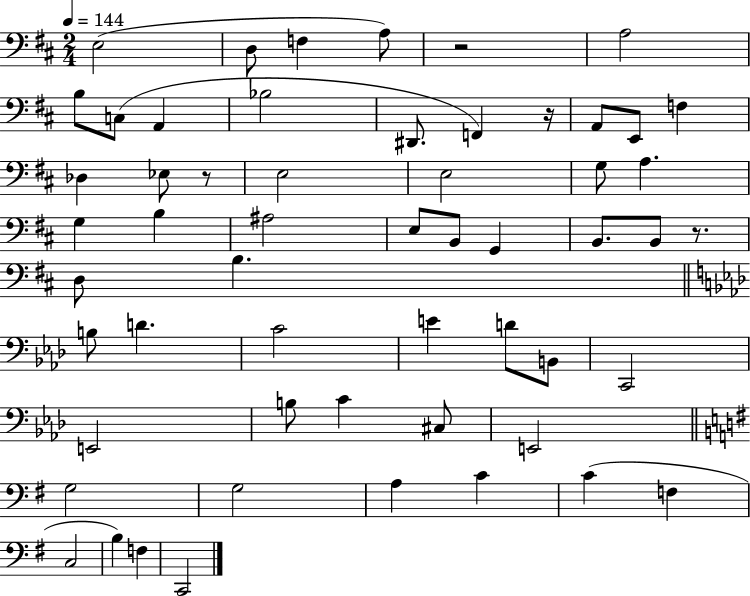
E3/h D3/e F3/q A3/e R/h A3/h B3/e C3/e A2/q Bb3/h D#2/e. F2/q R/s A2/e E2/e F3/q Db3/q Eb3/e R/e E3/h E3/h G3/e A3/q. G3/q B3/q A#3/h E3/e B2/e G2/q B2/e. B2/e R/e. D3/e B3/q. B3/e D4/q. C4/h E4/q D4/e B2/e C2/h E2/h B3/e C4/q C#3/e E2/h G3/h G3/h A3/q C4/q C4/q F3/q C3/h B3/q F3/q C2/h